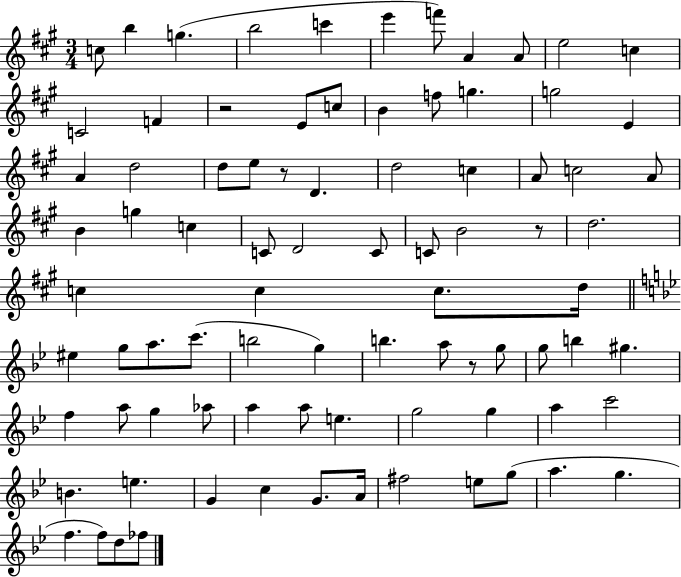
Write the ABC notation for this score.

X:1
T:
M:3/4
L:1/8
K:A
=c b2 (=g3 | b4 =c'2 | e'2 =f') A2 A | e4 =c2 |
=C4 =F2 | z4 E =c | B2 =f =g3 | =g4 E2 |
A2 d4 | d e z D3 | d4 =c2 | A =c4 A |
B2 =g2 =c2 | =C D4 =C | =C B4 z | d6 |
=c2 =c2 =c3/2 d/2 ||
K:Gm
^e2 g a3/2 (c'3/2 | =b4 g2) | =b3 a z g | g =b2 ^g3 |
f2 a g2 _a | a2 a =e3 | g4 g2 | a2 c'4 |
=B3 =e3 | G2 c2 G3/2 A/2 | ^f4 =e (g | a3 g3 |
f3 f) d _f |]